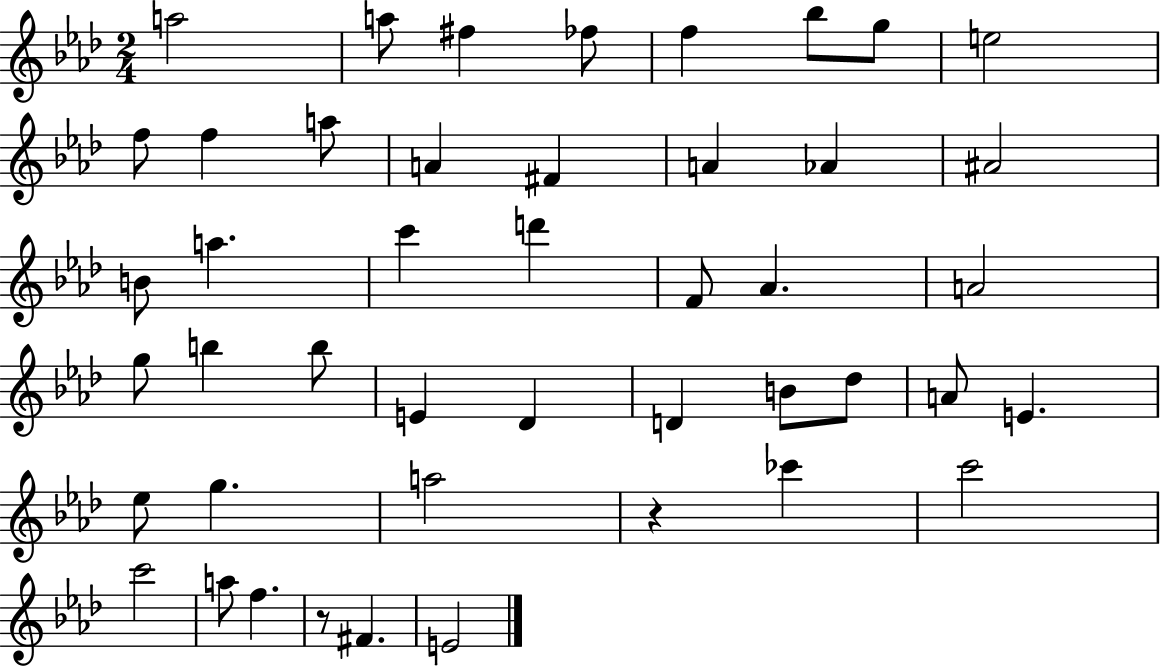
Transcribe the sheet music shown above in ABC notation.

X:1
T:
M:2/4
L:1/8
K:Ab
=a4 | =a ^f2 _f | f2 b g | =e4 |
f f2 =a | =A2 ^F2 | =A2 _A2 | ^A4 |
=B =a3 | c'2 =d'2 | F A3 | =A4 |
g =b2 =b | =E2 D2 | =D2 =B _d | =A =E3 |
e g3 | =a4 | z2 _c'2 | c'4 |
c'4 | =a f3 | z ^F3 | =E4 |]